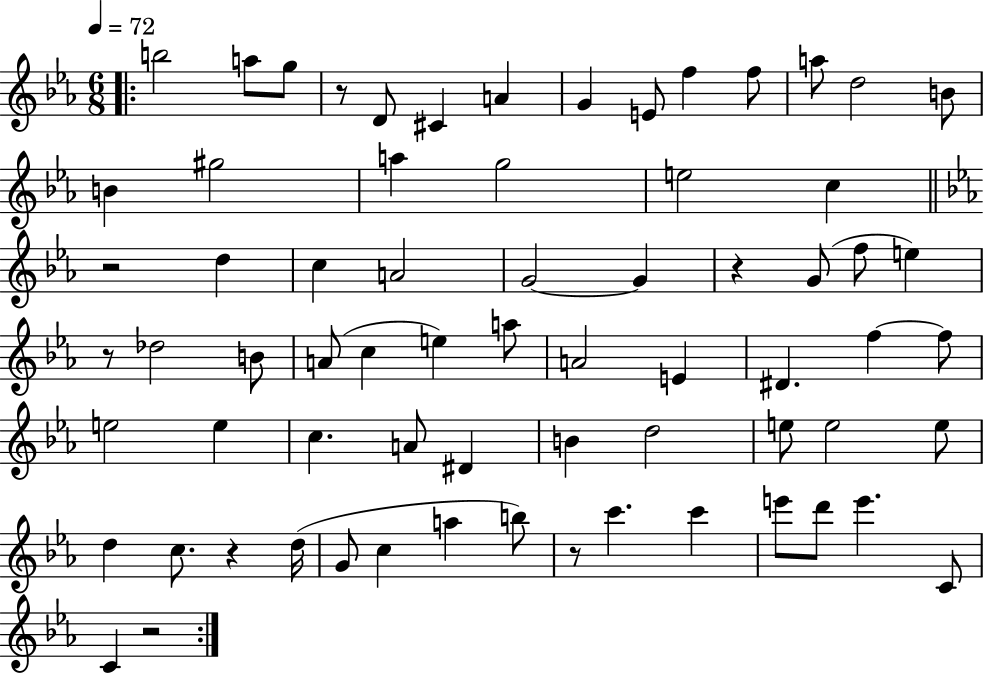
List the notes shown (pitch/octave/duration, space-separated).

B5/h A5/e G5/e R/e D4/e C#4/q A4/q G4/q E4/e F5/q F5/e A5/e D5/h B4/e B4/q G#5/h A5/q G5/h E5/h C5/q R/h D5/q C5/q A4/h G4/h G4/q R/q G4/e F5/e E5/q R/e Db5/h B4/e A4/e C5/q E5/q A5/e A4/h E4/q D#4/q. F5/q F5/e E5/h E5/q C5/q. A4/e D#4/q B4/q D5/h E5/e E5/h E5/e D5/q C5/e. R/q D5/s G4/e C5/q A5/q B5/e R/e C6/q. C6/q E6/e D6/e E6/q. C4/e C4/q R/h